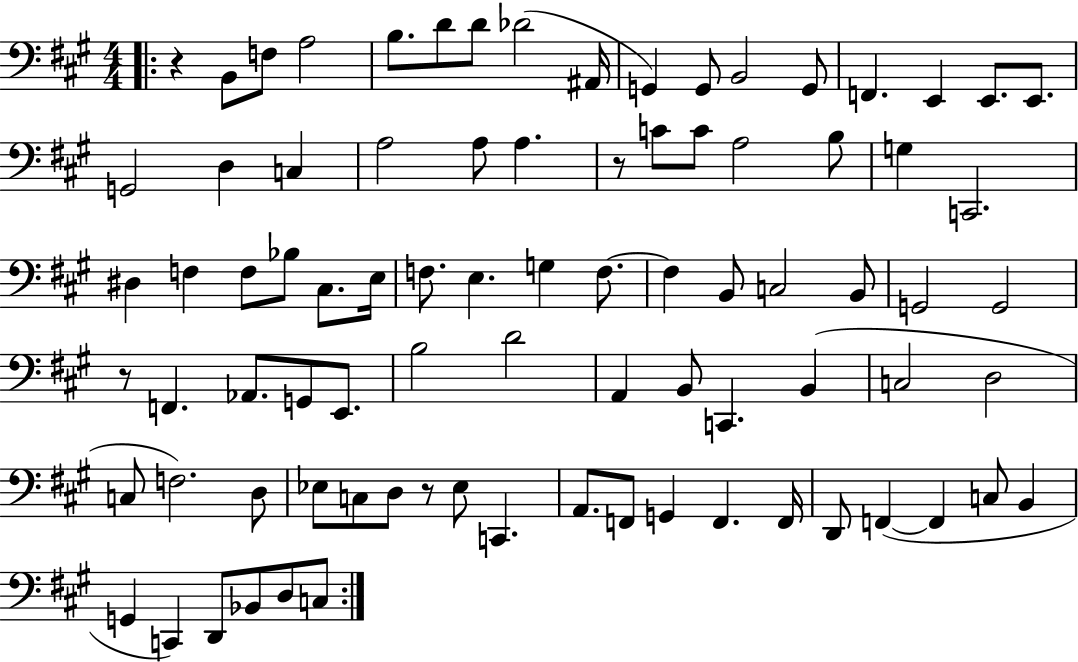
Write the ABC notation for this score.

X:1
T:
M:4/4
L:1/8
K:A clef=bass
|: z2 B,, =F, A,4 | B,3/2 D D (_D4 ^A,,/2 | =G,,2) =G,, B,,4 =G,, | =F,,3 E,,2 E,,3/2 E,,3/2 |
=G,,4 D,2 =C,2 | A,4 A, A,3 | z =C =C A,4 B, | =G,2 =C,,6 |
^D,2 =F,2 =F, _B, C,3/2 E,/2 | =F,3/2 E,3 =G,2 =F,3/2- | =F,2 B,, =C,4 B,, | =G,,4 =G,,4 |
z =F,,3 _A,,3/2 =G,, E,,3/2 | B,4 D4 | A,,2 B,, =C,,3 (B,,2 | =C,4 D,4 |
=C, =F,6) D, | _E, =C, D, z _E, =C,,3 | A,,3/2 =F,, =G,,2 =F,,3 =F,,/2 | D,, (=F,,2- =F,,2 =C, B,,2 |
=G,,2 =C,,2) D,, _B,, D, =C, :|